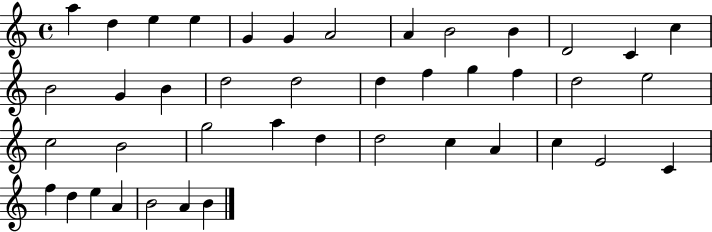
X:1
T:
M:C
L:1/8
K:C
a2 d2 e2 e2 | G2 G2 A4 | A2 B4 B2 | D4 C2 c2 |
B4 G2 B2 | d4 d4 | d2 f2 g2 f2 | d4 e4 |
c4 B4 | g4 a2 d2 | d4 c2 A2 | c2 E4 C2 |
f2 d2 e2 A2 | B4 A2 B2 |]